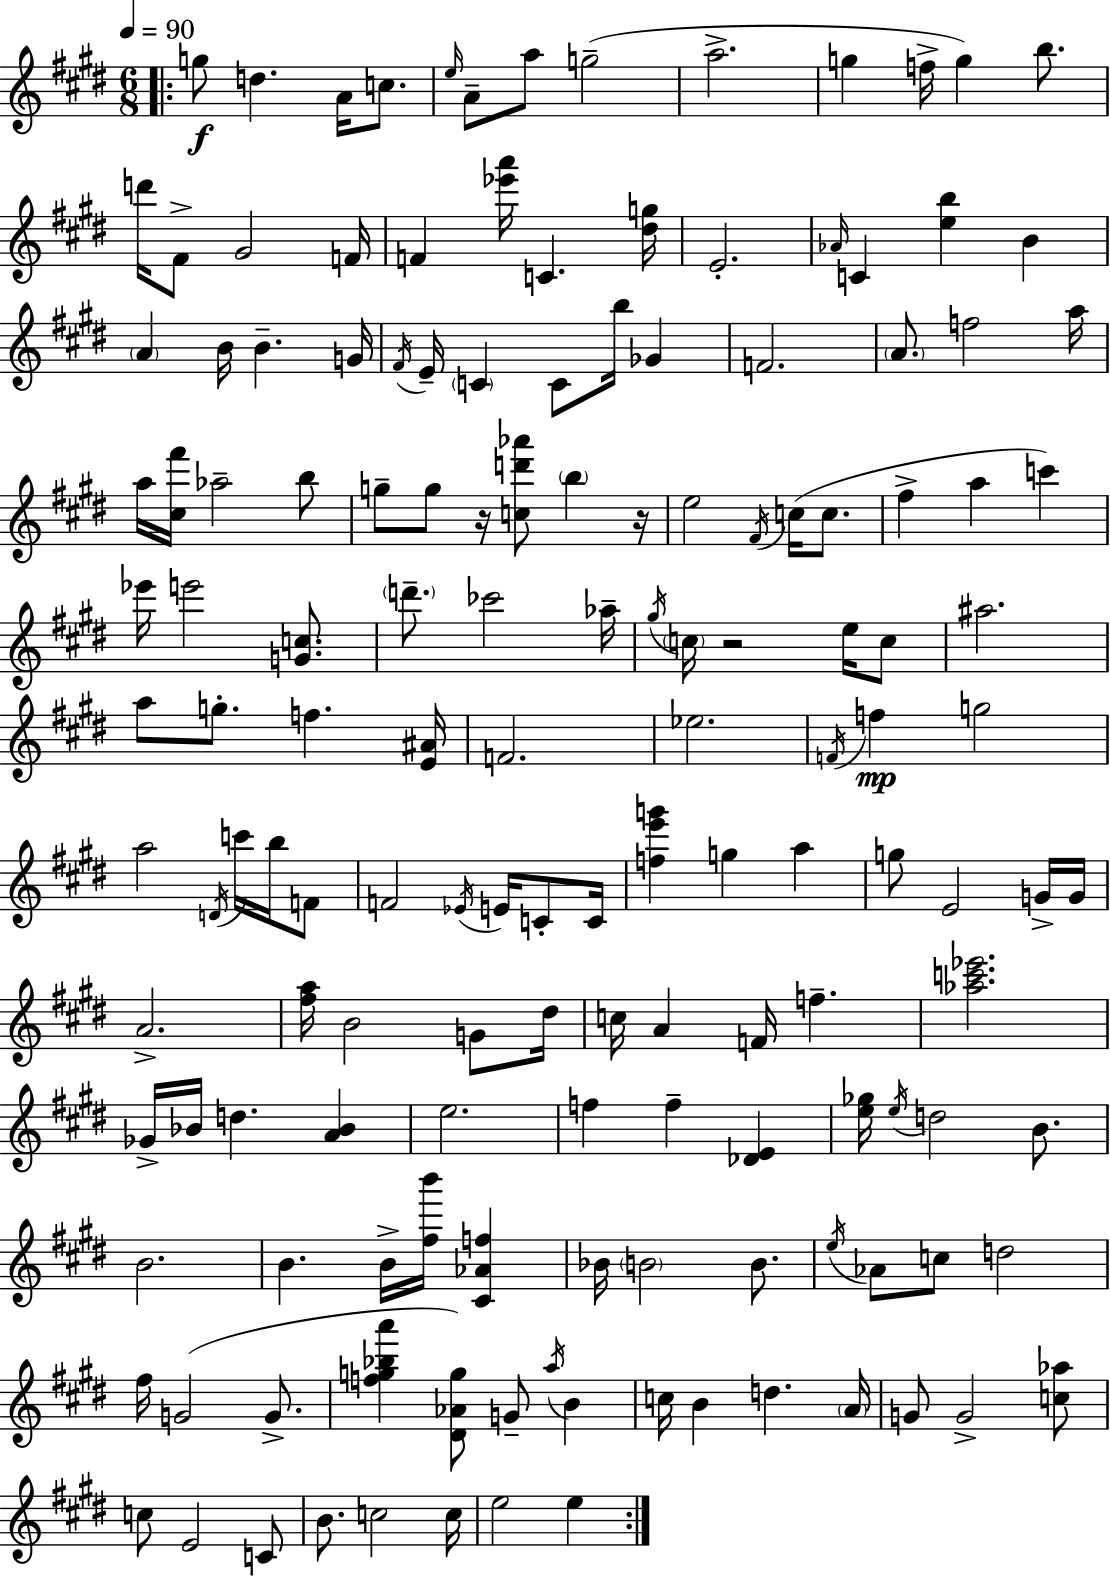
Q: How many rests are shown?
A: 3